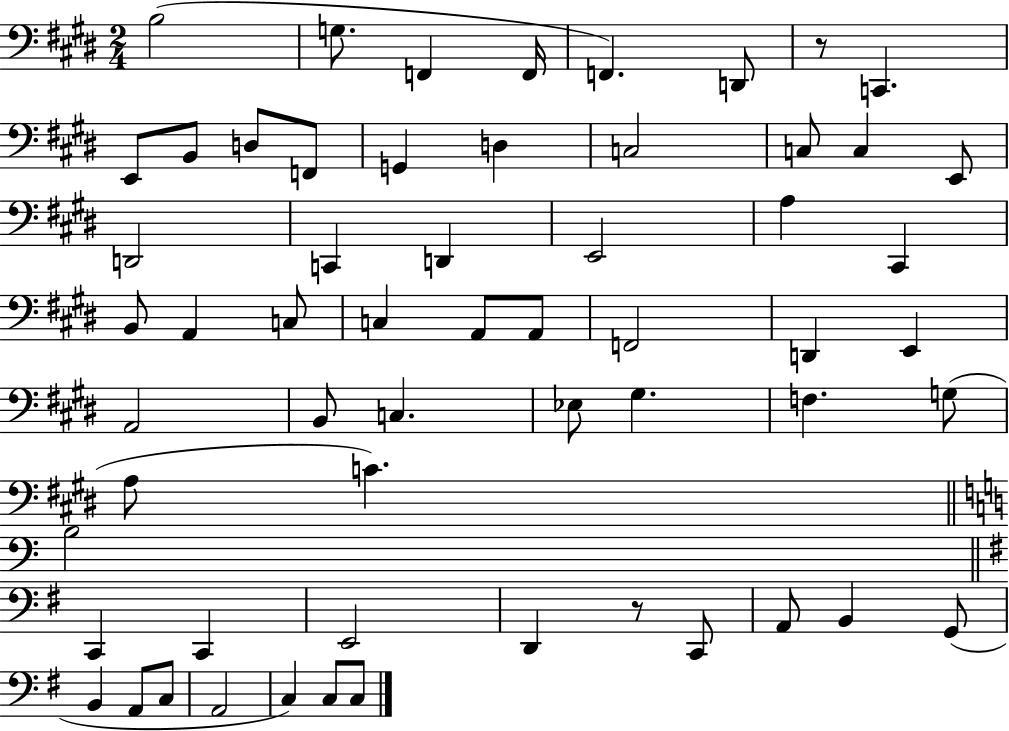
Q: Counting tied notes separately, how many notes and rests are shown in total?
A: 59